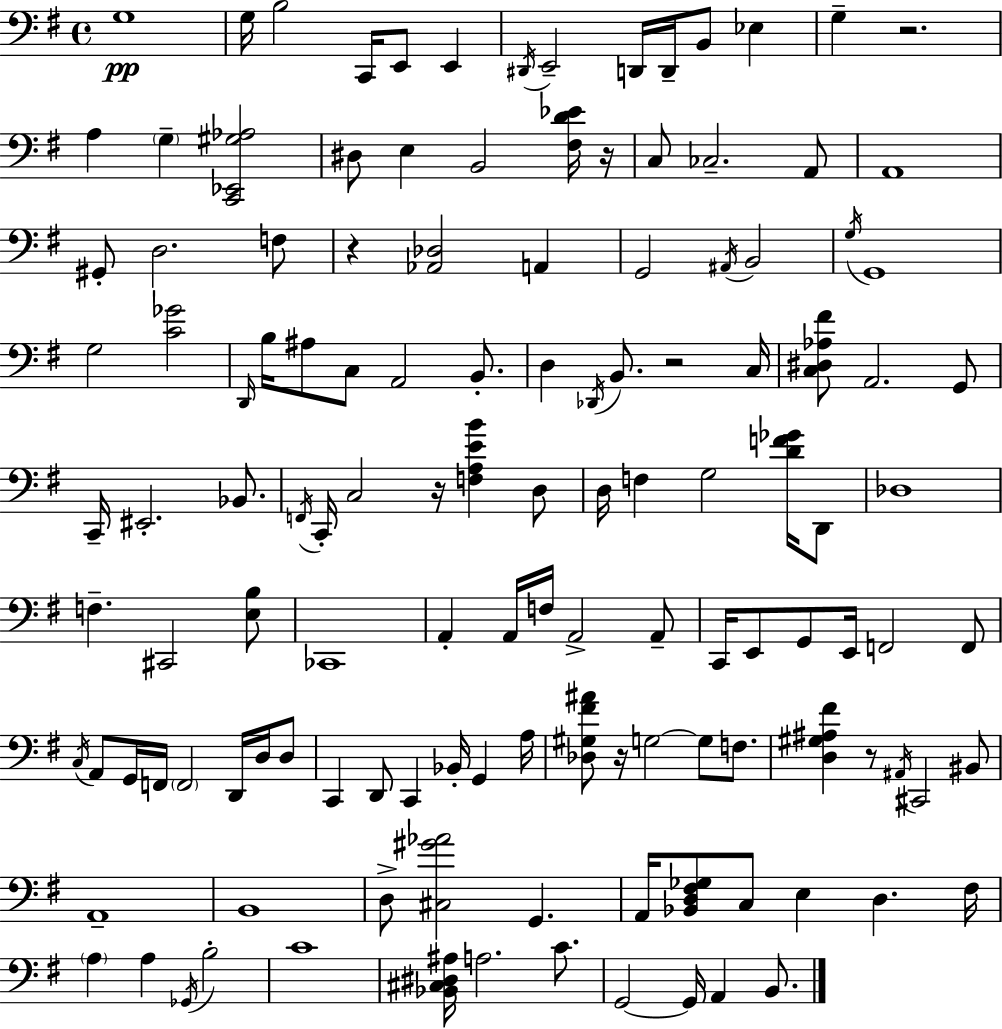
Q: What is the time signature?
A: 4/4